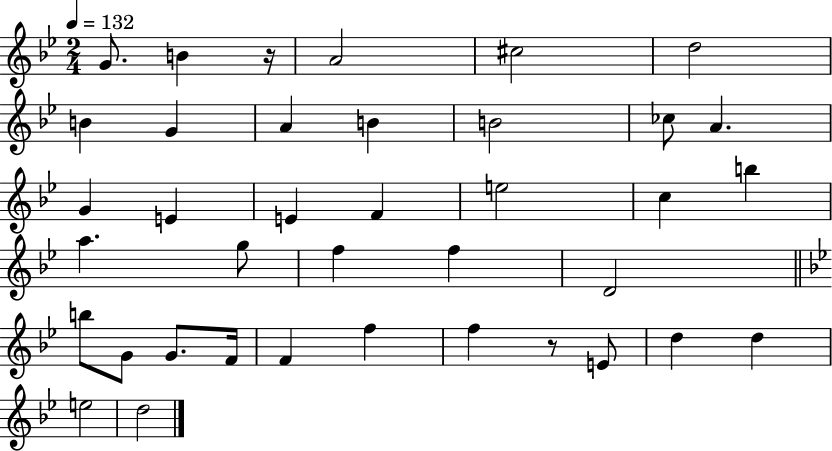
X:1
T:
M:2/4
L:1/8
Q:1/4=132
K:Bb
G3/2 =B2 z/2 | A4 | ^c4 | d4 |
=B2 G2 | A2 =B2 | =B4 | _c A3 |
G2 =E2 | =E2 F2 | =e4 | c2 =b2 |
a3 g | f2 f2 | D4 ||
K:Bb
=b G G3/2 F/2 | F2 f2 | f2 z =E | d2 d2 |
=e4 | d4 |]